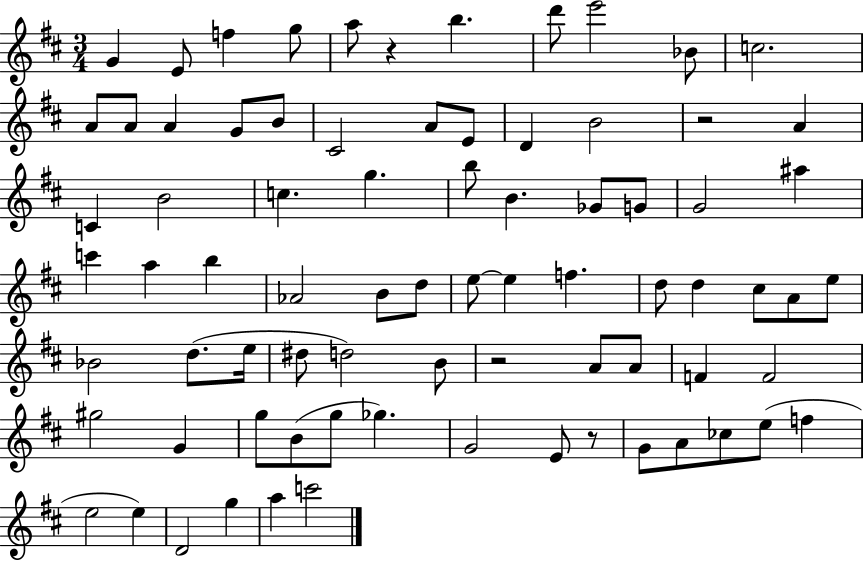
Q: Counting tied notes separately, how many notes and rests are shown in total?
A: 78